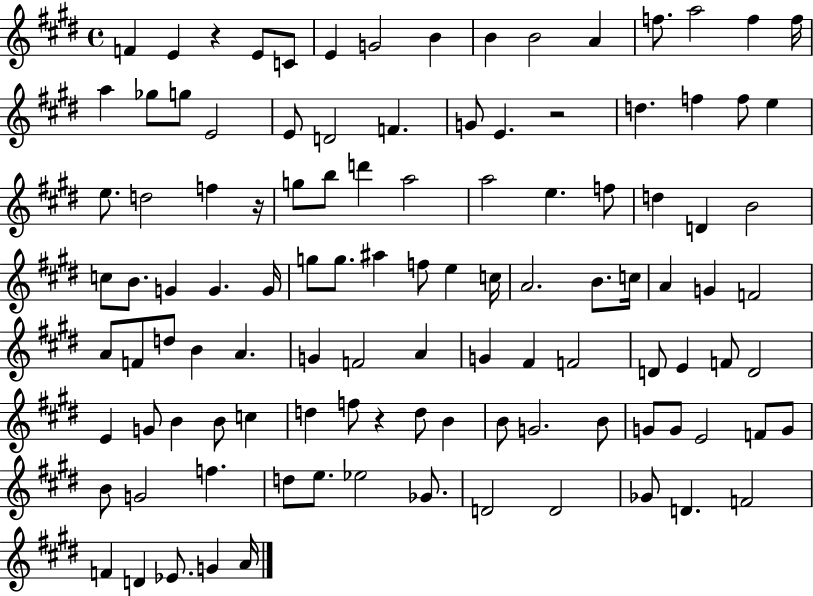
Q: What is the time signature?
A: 4/4